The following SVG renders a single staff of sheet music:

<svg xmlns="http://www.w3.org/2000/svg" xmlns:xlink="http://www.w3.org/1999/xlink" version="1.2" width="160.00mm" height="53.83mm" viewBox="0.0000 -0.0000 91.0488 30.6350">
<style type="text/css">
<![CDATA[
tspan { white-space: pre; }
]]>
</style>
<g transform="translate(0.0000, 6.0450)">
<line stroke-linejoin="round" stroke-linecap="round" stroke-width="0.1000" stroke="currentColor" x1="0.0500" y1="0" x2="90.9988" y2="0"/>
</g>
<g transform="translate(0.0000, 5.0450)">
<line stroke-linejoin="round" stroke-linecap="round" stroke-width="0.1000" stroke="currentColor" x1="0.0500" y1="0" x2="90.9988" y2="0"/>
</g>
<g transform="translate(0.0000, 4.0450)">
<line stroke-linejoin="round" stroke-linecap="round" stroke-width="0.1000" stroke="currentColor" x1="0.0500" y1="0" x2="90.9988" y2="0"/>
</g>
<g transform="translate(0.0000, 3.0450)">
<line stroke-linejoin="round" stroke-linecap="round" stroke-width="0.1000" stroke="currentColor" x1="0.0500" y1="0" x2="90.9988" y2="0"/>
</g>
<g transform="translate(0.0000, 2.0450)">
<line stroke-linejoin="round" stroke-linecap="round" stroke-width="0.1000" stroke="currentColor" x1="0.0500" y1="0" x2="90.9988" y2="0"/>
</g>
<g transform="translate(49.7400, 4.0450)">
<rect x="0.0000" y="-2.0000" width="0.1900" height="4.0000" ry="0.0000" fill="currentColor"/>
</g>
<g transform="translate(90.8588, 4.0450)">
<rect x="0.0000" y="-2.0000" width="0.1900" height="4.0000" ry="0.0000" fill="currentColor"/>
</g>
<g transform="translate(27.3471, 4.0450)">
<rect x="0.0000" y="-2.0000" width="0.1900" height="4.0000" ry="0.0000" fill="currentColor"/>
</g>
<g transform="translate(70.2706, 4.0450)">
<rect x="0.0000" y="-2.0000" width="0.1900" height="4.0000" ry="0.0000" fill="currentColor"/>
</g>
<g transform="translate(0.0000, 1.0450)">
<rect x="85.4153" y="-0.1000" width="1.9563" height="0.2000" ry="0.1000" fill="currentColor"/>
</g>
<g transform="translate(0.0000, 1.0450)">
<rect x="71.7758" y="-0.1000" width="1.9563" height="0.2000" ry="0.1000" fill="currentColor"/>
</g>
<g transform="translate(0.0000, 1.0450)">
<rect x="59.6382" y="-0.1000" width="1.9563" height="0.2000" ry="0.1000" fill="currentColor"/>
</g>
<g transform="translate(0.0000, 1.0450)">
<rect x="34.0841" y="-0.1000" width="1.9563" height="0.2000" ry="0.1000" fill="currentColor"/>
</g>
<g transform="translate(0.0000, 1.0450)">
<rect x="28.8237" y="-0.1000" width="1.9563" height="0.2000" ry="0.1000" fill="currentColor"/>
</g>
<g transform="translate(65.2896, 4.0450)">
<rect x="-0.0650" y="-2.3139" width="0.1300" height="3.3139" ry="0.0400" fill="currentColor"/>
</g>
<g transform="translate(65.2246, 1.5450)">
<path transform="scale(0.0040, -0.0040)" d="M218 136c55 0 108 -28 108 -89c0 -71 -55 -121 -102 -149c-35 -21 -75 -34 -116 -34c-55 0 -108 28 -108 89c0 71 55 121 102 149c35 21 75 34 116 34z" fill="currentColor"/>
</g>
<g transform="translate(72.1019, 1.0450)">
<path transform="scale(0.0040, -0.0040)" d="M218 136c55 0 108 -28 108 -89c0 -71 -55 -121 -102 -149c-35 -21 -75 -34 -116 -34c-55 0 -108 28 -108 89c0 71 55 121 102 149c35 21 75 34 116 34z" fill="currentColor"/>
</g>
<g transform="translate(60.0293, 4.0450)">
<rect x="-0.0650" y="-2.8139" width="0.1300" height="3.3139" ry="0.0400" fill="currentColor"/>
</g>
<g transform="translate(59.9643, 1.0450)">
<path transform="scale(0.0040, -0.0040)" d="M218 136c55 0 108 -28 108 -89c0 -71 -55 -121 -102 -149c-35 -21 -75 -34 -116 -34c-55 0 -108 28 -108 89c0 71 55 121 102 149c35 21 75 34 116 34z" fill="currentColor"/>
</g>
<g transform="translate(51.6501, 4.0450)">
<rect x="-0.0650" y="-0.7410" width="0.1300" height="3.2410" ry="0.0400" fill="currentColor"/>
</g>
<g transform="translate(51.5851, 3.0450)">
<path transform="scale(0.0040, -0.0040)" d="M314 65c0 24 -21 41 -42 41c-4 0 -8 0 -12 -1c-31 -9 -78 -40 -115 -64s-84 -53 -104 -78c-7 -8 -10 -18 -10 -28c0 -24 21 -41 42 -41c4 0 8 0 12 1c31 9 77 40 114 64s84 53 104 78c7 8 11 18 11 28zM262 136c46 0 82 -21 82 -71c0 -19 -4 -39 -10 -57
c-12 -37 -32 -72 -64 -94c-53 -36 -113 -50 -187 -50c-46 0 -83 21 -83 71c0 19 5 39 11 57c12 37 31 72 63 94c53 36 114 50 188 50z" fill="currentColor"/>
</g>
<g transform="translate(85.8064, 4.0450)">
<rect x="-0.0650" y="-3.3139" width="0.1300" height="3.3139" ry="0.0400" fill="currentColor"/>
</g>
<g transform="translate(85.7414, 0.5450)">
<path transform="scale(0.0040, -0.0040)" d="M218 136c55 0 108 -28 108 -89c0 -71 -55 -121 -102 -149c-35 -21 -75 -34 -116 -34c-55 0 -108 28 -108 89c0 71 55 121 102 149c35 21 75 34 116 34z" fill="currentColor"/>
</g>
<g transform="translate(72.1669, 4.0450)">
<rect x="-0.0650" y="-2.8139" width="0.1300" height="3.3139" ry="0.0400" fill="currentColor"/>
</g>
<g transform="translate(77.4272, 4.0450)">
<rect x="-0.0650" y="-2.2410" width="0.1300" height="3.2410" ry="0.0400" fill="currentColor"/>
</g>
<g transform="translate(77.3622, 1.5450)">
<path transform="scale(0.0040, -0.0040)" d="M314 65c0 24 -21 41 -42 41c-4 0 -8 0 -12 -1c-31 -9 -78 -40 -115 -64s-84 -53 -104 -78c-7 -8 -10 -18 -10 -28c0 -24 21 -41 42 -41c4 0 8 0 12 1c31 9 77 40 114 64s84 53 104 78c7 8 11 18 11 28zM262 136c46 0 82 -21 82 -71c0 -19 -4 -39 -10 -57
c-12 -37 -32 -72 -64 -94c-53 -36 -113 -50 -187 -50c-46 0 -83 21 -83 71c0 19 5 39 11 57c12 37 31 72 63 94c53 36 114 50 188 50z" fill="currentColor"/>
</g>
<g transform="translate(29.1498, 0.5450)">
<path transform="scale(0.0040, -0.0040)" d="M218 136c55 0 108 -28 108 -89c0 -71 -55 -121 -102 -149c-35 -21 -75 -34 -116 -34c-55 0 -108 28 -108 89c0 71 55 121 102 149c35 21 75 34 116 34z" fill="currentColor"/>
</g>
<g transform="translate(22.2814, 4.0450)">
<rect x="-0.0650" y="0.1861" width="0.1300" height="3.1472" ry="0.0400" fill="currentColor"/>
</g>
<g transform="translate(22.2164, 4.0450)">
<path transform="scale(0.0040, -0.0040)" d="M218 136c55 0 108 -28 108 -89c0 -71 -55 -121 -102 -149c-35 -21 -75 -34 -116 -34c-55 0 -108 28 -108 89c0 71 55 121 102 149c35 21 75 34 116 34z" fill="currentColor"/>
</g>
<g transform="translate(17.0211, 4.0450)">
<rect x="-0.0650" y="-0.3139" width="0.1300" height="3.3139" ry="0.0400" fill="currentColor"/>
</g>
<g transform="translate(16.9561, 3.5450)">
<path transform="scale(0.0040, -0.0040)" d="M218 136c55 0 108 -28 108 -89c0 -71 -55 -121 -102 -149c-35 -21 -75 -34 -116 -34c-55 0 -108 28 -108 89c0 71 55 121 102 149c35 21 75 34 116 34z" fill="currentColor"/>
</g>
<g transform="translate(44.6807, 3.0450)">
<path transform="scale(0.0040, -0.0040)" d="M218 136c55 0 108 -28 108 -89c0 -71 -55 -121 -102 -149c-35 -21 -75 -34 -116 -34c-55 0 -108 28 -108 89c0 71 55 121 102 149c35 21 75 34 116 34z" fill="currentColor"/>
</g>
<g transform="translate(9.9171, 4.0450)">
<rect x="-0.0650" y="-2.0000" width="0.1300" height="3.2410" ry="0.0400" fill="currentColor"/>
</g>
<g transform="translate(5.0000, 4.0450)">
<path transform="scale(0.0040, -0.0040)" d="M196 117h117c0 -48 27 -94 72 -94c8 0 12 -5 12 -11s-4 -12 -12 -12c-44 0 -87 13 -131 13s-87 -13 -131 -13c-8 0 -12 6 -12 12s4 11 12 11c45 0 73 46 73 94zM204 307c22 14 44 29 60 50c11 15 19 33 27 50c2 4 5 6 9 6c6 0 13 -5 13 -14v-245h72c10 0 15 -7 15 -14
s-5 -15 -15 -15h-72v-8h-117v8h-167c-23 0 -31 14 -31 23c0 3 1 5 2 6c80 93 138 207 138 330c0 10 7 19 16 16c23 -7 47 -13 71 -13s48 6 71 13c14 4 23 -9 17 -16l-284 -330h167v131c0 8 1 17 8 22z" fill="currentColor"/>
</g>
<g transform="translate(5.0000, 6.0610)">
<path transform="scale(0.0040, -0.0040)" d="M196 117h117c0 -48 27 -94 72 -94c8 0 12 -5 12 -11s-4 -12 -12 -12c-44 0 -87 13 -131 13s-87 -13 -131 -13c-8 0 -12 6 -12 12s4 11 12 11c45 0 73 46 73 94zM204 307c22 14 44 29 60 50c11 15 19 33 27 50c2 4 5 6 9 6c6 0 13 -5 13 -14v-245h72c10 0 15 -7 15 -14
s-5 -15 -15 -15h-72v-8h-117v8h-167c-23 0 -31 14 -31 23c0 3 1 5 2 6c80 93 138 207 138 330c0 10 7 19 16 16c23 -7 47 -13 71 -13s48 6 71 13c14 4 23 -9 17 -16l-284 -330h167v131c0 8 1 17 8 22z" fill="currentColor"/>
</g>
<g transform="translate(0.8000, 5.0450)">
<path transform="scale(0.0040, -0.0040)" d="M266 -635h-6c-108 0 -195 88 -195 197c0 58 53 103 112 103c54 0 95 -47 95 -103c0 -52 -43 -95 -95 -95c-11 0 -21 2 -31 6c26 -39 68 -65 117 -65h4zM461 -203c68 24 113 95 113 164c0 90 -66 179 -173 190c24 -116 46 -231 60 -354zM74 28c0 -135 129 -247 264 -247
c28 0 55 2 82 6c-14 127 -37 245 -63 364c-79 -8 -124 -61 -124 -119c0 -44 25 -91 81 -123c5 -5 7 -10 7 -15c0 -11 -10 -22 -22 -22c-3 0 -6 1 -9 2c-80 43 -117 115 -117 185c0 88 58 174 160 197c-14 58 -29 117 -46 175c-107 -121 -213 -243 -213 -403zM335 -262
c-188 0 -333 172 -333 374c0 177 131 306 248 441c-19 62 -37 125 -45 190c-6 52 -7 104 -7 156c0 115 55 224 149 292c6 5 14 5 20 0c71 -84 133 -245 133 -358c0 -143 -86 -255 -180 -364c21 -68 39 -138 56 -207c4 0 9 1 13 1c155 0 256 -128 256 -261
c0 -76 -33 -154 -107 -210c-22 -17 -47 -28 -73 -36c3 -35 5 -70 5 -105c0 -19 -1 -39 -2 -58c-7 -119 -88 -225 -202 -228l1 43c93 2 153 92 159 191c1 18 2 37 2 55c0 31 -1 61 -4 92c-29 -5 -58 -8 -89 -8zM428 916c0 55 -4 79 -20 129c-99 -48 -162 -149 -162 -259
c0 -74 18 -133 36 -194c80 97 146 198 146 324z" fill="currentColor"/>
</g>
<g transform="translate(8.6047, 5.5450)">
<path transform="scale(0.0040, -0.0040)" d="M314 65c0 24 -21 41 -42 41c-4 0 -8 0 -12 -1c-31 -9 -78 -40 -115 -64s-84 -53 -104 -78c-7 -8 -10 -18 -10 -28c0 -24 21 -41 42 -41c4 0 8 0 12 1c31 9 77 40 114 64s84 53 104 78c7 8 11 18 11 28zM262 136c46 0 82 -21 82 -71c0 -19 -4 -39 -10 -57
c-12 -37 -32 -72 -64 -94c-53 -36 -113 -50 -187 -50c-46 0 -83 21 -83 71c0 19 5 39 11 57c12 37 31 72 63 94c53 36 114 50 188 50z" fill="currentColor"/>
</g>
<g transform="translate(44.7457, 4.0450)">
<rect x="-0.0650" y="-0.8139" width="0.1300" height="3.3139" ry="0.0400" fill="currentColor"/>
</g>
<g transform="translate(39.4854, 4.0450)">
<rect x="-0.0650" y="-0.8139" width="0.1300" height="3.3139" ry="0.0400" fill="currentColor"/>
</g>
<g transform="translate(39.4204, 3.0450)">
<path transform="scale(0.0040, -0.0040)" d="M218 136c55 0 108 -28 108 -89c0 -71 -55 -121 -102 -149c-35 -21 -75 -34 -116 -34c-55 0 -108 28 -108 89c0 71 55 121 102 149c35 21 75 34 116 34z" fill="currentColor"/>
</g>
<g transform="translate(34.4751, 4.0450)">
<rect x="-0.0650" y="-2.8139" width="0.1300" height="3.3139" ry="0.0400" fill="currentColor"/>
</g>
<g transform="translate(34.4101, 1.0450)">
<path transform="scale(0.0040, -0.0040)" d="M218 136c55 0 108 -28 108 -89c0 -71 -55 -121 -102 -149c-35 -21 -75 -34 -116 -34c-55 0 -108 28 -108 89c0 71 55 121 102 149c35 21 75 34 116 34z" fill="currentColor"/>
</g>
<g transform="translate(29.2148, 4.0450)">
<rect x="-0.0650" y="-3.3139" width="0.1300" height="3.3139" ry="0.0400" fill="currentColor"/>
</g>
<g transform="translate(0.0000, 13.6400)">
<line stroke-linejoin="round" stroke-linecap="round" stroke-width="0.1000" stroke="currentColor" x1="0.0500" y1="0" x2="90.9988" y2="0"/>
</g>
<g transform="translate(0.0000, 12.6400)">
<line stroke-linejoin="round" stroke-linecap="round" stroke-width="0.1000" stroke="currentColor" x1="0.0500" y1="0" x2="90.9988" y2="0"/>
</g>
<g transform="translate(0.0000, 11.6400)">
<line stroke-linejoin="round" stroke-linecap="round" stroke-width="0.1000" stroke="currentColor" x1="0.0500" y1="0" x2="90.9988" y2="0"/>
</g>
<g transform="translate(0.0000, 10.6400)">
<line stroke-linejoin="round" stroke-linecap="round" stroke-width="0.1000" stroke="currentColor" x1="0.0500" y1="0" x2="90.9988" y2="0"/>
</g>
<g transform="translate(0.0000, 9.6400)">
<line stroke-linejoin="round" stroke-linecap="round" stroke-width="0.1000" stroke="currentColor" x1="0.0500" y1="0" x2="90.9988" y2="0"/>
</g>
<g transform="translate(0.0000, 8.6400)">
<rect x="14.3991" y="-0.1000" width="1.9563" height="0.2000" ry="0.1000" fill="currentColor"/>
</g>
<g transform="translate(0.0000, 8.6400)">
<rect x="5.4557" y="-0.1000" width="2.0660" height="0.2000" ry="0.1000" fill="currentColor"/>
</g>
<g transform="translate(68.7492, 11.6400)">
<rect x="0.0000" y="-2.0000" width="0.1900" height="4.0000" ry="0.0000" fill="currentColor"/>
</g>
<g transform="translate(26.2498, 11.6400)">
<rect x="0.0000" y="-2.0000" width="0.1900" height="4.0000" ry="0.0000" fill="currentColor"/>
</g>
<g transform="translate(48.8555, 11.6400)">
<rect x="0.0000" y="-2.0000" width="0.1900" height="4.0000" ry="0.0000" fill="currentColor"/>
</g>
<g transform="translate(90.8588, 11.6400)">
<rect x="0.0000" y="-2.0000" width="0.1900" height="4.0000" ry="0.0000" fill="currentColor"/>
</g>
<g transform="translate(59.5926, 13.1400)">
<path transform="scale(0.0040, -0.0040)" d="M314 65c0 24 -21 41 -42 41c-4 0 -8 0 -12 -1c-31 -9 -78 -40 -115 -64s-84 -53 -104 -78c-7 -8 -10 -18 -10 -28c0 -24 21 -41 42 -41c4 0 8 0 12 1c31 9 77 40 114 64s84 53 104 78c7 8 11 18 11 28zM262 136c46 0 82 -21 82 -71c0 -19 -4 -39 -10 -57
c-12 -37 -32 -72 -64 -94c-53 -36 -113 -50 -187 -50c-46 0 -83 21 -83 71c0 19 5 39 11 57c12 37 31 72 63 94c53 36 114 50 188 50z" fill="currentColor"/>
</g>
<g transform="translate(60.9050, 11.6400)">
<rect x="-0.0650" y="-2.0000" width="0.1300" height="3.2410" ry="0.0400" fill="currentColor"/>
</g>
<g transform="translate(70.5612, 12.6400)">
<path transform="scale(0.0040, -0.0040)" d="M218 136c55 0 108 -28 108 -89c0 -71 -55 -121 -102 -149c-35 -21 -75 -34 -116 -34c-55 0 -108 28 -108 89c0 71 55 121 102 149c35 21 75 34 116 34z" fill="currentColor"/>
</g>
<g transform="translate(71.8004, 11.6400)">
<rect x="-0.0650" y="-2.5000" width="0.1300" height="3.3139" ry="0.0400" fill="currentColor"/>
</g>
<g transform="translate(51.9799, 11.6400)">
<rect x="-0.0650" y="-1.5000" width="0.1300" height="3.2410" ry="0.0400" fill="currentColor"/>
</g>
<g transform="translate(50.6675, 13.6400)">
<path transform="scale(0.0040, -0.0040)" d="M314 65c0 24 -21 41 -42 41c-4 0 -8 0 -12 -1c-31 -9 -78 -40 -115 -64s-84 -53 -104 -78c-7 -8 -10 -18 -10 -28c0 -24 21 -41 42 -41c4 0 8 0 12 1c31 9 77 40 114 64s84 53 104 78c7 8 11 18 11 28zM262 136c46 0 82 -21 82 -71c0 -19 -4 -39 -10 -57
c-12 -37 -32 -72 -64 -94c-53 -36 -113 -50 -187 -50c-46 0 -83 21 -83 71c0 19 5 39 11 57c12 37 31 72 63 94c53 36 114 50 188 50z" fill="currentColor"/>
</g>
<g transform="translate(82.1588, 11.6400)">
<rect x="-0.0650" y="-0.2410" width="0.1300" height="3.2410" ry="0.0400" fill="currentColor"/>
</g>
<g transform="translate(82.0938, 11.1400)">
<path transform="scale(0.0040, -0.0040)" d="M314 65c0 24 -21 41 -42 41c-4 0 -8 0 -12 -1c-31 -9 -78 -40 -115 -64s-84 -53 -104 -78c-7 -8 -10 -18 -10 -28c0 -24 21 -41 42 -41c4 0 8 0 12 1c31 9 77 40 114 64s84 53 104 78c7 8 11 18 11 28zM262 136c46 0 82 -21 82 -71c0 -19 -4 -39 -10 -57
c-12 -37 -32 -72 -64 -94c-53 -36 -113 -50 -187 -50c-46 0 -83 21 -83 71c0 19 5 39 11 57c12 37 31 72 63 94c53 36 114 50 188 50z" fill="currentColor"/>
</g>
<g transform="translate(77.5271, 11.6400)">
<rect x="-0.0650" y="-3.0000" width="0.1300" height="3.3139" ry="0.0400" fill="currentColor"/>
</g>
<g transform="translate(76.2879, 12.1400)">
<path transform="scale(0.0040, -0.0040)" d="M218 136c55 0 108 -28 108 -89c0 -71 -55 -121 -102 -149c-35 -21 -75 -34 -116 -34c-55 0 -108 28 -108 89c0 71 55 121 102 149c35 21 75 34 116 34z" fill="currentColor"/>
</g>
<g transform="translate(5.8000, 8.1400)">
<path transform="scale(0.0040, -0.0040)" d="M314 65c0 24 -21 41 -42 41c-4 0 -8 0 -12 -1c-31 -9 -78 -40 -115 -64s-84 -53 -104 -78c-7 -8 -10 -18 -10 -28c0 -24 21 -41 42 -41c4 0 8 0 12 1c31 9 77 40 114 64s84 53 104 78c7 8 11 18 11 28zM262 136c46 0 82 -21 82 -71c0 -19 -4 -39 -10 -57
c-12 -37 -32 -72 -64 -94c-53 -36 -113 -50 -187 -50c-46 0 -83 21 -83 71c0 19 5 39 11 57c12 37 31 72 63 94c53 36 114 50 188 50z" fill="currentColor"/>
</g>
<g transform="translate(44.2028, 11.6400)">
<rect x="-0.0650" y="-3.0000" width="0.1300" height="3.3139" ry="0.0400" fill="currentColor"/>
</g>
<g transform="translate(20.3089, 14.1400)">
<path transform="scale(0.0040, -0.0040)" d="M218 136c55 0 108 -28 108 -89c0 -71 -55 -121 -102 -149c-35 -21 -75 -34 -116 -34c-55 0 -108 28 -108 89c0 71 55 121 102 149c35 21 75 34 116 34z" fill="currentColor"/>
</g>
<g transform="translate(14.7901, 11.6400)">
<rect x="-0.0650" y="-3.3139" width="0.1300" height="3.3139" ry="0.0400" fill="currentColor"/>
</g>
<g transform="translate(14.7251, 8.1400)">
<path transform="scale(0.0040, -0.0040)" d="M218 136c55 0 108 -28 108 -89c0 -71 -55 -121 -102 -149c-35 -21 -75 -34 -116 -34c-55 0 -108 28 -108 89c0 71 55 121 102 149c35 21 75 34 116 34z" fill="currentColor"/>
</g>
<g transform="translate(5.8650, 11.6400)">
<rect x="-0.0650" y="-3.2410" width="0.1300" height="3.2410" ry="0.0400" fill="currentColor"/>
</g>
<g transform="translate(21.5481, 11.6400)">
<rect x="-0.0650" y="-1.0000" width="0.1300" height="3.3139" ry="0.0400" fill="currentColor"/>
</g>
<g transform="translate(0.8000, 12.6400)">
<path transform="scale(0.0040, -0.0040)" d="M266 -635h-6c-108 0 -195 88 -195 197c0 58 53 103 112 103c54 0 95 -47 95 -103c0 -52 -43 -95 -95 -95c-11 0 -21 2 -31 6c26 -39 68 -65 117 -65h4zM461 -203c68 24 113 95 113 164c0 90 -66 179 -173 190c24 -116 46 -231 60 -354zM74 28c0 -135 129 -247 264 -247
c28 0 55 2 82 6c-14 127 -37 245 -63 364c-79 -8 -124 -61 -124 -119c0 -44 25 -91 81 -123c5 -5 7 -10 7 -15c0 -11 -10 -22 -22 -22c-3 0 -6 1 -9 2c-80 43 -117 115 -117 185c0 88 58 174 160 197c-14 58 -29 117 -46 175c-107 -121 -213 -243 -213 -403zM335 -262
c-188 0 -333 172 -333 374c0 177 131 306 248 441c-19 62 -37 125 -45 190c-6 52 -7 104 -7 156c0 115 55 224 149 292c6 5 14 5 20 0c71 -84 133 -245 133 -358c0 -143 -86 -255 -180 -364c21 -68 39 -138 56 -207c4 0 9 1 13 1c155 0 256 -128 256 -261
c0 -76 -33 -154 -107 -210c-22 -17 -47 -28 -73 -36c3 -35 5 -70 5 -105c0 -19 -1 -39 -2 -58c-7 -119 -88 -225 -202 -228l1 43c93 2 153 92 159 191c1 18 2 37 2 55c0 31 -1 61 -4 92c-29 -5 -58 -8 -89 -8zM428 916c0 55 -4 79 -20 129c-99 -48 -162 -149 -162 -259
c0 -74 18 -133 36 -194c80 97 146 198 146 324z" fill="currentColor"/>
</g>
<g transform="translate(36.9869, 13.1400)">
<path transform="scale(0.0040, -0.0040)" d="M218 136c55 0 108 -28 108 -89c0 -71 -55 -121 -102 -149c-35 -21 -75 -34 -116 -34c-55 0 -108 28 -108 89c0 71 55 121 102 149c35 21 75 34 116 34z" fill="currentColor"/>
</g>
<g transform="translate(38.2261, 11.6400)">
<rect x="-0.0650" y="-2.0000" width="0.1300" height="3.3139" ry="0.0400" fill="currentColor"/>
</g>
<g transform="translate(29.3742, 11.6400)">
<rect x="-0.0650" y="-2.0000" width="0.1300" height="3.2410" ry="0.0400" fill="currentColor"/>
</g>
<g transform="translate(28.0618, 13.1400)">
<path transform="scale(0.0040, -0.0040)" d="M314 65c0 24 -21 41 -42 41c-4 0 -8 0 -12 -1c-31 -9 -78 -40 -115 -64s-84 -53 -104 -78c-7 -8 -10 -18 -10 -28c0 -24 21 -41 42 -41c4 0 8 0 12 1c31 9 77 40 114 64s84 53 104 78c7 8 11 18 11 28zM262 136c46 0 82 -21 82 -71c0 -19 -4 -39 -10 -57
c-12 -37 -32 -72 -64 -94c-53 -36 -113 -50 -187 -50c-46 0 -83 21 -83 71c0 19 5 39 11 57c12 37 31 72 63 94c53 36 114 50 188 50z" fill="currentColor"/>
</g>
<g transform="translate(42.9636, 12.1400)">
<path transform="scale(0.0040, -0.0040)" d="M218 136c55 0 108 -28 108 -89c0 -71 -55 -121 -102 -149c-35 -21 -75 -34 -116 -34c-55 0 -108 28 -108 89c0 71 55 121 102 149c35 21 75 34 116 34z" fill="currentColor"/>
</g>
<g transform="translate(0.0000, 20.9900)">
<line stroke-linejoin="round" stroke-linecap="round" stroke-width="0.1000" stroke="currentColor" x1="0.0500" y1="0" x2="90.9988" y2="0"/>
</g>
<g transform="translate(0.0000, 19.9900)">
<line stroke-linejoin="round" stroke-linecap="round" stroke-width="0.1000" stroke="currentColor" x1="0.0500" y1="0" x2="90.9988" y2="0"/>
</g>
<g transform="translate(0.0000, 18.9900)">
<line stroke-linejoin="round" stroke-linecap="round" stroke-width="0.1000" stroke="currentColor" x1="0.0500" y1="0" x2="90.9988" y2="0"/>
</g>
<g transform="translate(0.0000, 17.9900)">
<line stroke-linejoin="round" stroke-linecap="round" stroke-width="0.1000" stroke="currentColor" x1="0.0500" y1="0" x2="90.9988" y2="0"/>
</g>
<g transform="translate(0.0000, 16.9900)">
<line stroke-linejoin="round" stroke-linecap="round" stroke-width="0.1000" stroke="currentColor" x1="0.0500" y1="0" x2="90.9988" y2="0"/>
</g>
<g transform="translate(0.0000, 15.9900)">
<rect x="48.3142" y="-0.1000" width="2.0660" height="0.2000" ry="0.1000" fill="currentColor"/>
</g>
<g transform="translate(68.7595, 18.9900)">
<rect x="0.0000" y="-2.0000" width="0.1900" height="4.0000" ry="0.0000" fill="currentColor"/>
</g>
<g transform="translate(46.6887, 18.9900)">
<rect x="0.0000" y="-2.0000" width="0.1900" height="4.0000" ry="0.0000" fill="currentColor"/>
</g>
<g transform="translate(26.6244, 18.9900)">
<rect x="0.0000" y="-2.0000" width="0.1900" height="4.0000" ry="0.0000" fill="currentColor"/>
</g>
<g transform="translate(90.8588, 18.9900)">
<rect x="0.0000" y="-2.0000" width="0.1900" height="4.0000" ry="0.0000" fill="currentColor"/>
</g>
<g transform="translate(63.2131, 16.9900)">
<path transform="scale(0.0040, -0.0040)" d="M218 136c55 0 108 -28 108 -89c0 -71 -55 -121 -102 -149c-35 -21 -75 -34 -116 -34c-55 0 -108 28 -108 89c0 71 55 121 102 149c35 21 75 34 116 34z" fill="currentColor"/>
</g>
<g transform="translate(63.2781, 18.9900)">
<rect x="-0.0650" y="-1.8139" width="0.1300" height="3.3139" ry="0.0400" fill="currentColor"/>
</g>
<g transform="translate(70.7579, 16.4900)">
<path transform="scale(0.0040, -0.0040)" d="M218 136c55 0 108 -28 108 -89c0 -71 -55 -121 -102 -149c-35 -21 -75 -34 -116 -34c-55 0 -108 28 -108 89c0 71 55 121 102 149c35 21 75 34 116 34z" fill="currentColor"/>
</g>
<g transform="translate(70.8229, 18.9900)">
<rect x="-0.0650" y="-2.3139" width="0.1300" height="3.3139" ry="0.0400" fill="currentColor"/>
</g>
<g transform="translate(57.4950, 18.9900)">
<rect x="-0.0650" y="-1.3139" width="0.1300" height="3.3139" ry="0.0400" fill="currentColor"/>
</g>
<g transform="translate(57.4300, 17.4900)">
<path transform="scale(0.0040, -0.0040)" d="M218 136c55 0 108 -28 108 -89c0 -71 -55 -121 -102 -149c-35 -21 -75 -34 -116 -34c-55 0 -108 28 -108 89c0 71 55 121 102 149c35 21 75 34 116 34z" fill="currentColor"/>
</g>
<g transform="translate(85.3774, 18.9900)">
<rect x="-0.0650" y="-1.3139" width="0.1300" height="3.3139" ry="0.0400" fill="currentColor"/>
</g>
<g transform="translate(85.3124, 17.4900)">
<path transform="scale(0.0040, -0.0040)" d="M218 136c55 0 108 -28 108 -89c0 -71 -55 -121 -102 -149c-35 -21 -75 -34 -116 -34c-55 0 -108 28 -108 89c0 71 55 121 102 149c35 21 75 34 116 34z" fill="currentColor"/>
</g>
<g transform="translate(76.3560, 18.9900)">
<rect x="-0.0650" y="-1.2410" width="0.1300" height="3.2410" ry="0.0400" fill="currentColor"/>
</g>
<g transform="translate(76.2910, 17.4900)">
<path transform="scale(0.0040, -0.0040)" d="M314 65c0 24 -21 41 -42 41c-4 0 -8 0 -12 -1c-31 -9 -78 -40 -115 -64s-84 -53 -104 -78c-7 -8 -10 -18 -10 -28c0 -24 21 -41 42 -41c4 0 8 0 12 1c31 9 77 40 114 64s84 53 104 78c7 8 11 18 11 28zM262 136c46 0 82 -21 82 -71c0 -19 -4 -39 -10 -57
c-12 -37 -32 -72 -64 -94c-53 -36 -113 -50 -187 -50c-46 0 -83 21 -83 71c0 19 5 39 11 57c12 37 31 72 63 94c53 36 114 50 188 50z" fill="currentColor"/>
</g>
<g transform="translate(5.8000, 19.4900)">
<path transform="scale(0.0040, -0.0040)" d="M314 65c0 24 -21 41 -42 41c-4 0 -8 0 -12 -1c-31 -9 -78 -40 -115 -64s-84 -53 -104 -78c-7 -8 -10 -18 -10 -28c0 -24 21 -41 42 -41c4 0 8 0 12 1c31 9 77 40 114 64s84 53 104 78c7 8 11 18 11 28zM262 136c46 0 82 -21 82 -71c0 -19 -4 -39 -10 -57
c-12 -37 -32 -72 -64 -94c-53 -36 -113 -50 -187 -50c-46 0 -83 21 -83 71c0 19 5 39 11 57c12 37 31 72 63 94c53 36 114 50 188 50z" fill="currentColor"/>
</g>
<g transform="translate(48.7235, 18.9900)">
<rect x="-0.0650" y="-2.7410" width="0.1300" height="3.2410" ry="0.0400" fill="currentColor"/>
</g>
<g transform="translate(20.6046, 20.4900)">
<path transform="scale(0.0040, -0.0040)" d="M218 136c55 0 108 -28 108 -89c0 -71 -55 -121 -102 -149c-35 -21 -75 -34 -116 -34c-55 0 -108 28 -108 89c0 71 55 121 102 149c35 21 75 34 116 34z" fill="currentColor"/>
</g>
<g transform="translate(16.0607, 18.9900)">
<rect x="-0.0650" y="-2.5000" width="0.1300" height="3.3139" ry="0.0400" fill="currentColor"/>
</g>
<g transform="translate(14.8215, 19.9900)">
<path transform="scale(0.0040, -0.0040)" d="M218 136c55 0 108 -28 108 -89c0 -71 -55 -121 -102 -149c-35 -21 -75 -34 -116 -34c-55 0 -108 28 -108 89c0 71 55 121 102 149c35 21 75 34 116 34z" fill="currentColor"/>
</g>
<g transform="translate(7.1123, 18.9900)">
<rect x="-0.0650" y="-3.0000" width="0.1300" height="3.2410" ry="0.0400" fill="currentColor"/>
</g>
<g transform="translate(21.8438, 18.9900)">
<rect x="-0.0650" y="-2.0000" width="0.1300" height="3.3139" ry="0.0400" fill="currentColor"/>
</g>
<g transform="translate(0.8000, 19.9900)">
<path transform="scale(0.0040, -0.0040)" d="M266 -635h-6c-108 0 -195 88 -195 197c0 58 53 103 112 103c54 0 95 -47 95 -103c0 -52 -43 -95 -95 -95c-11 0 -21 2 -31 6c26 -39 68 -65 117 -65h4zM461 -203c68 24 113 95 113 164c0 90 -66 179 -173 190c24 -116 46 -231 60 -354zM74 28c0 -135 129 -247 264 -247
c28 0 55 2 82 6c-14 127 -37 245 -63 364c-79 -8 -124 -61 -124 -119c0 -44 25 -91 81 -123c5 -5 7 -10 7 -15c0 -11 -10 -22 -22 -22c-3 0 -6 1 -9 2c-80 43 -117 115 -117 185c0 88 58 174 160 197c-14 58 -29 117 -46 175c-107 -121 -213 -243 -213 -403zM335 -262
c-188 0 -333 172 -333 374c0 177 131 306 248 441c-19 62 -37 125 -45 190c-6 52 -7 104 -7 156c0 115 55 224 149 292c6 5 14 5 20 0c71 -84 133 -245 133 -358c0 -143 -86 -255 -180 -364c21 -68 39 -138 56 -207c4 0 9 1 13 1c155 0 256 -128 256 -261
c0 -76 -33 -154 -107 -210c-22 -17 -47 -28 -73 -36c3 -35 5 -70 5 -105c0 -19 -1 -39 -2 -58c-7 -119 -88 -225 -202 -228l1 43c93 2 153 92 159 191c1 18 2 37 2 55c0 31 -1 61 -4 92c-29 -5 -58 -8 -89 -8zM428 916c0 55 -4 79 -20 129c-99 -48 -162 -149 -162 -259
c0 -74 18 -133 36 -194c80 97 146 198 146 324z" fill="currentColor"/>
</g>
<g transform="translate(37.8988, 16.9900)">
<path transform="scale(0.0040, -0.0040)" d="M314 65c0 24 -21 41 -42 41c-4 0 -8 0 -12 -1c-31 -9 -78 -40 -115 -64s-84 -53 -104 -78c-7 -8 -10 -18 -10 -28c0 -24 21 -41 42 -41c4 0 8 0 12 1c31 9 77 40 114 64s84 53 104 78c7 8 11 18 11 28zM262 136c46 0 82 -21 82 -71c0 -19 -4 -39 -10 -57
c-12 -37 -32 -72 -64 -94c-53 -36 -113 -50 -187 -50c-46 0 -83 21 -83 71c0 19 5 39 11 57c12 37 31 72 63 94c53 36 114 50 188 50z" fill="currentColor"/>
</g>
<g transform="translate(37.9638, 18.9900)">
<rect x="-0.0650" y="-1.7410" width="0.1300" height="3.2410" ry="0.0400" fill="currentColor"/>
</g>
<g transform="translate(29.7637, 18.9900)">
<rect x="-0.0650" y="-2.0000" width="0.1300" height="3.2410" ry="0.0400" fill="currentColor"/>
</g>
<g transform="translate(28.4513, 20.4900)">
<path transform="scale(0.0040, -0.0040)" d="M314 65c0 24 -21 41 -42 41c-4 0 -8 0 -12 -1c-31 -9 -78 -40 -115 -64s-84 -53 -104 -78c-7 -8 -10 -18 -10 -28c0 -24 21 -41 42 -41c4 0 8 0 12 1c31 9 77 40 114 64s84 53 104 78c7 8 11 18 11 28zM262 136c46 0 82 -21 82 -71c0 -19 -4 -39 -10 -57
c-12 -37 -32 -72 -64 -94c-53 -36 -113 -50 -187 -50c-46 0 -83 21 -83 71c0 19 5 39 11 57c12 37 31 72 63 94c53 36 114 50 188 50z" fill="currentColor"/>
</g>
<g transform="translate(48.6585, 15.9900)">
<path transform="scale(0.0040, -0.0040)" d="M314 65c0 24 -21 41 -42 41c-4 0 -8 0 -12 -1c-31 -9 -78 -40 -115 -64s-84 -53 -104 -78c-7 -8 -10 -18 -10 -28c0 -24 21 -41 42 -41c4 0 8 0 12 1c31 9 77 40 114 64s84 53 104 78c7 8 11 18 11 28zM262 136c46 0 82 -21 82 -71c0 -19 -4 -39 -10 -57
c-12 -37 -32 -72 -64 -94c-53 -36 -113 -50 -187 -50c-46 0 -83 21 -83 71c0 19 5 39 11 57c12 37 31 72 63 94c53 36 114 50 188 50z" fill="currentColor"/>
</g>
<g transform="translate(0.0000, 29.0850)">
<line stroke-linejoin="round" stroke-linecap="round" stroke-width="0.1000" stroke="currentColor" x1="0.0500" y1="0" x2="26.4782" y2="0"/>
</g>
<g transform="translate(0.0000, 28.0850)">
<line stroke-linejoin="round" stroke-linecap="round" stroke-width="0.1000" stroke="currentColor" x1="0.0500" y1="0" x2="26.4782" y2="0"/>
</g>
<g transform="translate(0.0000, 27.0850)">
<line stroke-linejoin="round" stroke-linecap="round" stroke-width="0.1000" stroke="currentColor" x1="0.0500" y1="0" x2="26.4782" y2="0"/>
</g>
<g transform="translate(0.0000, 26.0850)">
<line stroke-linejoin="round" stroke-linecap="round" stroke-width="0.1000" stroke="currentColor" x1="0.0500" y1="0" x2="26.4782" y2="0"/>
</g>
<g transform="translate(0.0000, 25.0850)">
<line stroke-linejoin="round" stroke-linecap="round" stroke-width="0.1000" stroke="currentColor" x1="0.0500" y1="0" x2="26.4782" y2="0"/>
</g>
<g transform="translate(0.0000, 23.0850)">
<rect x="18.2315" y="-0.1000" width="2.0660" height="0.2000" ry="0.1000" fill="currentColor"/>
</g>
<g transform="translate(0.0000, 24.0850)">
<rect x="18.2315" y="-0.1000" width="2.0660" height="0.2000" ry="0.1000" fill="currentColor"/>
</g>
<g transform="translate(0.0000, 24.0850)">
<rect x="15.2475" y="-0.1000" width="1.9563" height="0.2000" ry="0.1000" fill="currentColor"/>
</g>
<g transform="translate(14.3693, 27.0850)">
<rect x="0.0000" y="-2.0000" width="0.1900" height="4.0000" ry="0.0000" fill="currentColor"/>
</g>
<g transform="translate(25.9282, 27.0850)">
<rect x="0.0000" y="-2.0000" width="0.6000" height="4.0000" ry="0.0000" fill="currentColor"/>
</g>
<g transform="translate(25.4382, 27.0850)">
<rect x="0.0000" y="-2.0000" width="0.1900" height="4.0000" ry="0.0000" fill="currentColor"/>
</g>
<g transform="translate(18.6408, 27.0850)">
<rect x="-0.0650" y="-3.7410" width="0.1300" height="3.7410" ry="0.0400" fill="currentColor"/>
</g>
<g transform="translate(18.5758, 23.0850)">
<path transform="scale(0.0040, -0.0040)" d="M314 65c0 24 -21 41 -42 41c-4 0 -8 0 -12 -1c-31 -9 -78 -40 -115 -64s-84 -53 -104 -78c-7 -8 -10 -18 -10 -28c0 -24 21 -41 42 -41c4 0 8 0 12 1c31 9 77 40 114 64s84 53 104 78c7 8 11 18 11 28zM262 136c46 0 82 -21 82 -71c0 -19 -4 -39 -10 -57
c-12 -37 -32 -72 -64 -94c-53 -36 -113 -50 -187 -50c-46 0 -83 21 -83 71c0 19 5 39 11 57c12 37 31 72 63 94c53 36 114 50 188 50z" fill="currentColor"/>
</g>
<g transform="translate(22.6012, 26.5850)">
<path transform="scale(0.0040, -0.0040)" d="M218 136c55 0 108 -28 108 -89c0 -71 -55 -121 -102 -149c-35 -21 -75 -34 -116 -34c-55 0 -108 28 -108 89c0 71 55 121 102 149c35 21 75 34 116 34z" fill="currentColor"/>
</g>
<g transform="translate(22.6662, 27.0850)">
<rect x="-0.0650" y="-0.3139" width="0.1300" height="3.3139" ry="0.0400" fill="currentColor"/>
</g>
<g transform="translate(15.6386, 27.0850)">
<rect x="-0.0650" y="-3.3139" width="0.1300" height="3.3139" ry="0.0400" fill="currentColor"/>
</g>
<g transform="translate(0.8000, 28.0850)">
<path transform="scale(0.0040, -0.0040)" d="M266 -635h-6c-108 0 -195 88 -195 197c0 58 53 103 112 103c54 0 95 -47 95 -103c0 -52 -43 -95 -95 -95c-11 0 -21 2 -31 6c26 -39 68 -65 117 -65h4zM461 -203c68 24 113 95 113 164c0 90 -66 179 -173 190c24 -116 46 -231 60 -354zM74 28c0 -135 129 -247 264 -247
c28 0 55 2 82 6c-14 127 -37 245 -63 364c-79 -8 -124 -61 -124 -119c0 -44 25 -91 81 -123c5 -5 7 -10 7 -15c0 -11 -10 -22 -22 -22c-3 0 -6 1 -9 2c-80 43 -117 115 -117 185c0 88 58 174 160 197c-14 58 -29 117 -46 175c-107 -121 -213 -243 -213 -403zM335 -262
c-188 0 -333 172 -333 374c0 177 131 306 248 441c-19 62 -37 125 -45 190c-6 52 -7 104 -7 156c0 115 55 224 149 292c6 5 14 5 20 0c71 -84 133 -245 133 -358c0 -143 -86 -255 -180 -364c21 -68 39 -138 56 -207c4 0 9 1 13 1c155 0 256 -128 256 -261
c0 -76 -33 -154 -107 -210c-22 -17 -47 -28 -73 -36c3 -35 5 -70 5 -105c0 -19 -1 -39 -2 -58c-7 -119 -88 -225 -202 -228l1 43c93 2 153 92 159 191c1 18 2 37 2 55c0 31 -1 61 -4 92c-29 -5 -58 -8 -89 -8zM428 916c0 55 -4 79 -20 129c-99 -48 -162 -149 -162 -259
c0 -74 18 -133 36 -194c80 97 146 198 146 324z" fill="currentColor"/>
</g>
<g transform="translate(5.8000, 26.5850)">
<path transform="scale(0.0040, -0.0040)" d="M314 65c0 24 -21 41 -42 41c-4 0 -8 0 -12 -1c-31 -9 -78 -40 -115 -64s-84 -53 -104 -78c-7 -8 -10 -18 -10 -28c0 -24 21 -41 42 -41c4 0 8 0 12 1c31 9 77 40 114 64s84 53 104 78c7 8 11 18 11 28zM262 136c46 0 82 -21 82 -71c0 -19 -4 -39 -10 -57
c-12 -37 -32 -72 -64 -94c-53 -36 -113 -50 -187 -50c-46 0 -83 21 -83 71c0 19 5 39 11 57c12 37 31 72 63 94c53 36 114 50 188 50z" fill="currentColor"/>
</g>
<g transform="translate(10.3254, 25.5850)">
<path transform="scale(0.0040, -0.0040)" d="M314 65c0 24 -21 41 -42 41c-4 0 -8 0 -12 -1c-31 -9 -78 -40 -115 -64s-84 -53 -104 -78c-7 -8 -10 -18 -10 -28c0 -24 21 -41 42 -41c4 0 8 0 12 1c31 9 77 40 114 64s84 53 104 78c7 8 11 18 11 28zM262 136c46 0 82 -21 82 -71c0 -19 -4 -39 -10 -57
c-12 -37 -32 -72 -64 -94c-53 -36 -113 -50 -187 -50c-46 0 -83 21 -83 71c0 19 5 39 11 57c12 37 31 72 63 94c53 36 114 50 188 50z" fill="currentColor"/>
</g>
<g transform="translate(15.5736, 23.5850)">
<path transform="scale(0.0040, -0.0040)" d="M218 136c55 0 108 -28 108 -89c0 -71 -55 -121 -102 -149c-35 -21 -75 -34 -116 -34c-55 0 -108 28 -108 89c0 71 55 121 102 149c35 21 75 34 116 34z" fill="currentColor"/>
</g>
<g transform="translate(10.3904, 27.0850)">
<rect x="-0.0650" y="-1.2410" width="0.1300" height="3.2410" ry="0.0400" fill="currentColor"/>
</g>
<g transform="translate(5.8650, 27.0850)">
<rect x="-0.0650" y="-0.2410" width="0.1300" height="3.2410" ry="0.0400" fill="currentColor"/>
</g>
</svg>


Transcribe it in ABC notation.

X:1
T:
M:4/4
L:1/8
K:C
F4 c2 B2 | b2 a2 d2 d2 | d4 a2 g2 | a2 g4 b2 |
b4 b2 D2 | F4 F2 A2 | E4 F4 | G2 A2 c4 |
A4 G2 F2 | F4 f4 | a4 e2 f2 | g2 e4 e2 |
c4 e4 | b2 c'4 c2 |]